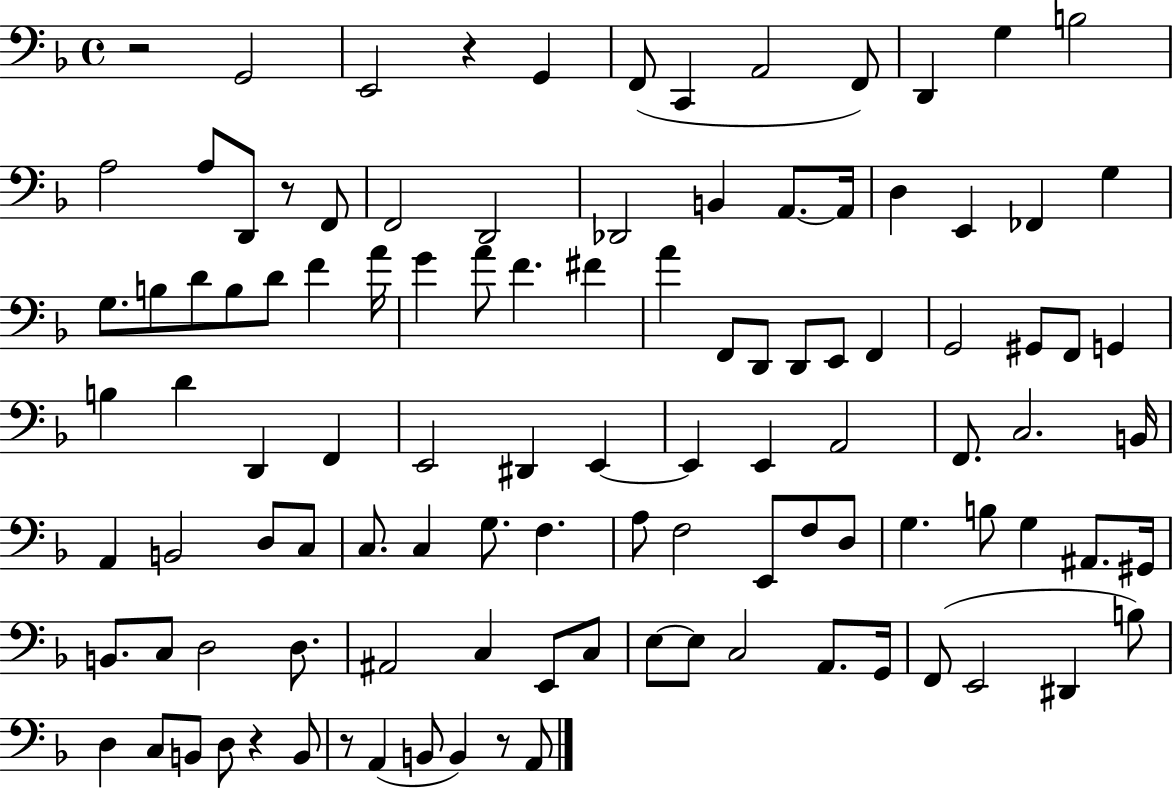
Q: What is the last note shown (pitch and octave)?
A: A2